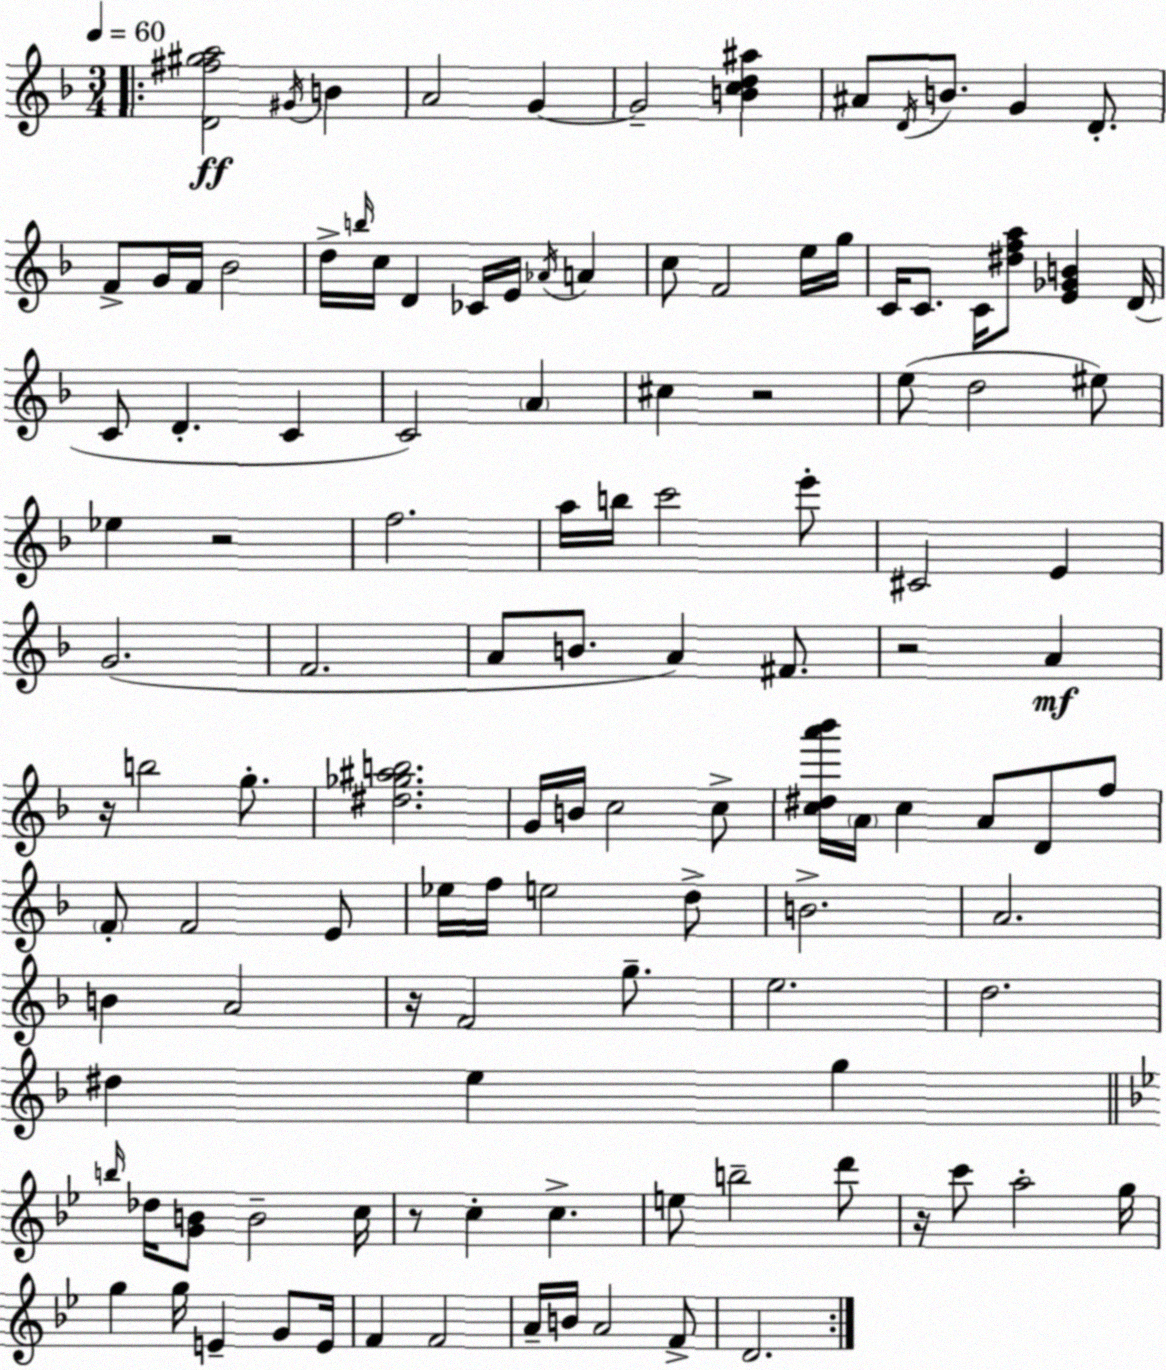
X:1
T:
M:3/4
L:1/8
Q:1/4=60
K:Dm
|: !ff![D^f^ga]4 {/^G/2} =B2 | A4 G2- | !tenuto!G4 [=Bcd^a]2 | ^A {/D/2} =B3/2 G2 .D3/2 |
!accent!F G/2 F/2 B4 | !accent!d/2 {=b/2} c/2 D2 _C/2 E/2 {/_A/2} =A2 | c F4 e/2 g/2 | C/2 C3/2 C/2 [^dfa] [E_G=B]2 (=D/2 |
C .D3 C2 | C4) A2 | ^c2 z4 | (e d4 ^e) |
_e2 z4 | f6 | a/2 =b/2 c'4 .e' | ^C4 E2 |
(G6 | F6 | A =B3/2 A2) ^F3/2 | z4 !mf!A2 |
z/2 =b4 .g3/2 | [^d_g^a=b]6 | G/2 =B/2 c4 !accent!c | [c^da'b']/2 A/2 c2 A =D f |
.F F4 E | _e/2 f/2 =e4 !accent!d | !accent!=B6 | A6 |
=B2 A4 | z/2 F4 !tenuto!g3/2 | e6 | d6 |
^d2 e2 g2 ||
K:Gm
{=b/2} _d/2 [G=B] !tenuto!=B4 c/2 | z .c2 !accent!c3 | =e !tenuto!=b4 d' | z/2 c' .a4 g/2 |
g2 g/2 !tenuto!=E2 G =E/2 | F2 F4 | !tenuto!A/2 =B/2 A4 !accent!F | D6 :|